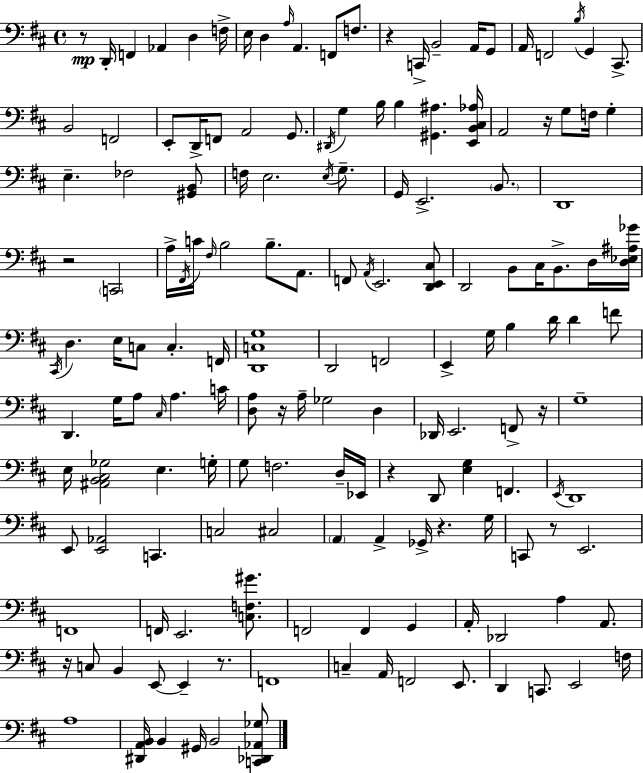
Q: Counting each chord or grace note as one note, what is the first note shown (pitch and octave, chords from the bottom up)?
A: D2